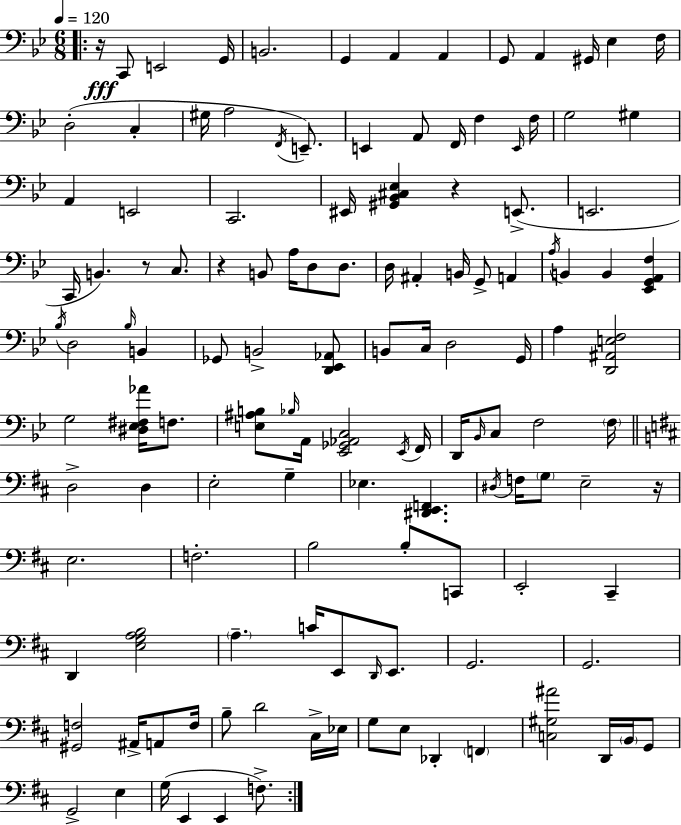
R/s C2/e E2/h G2/s B2/h. G2/q A2/q A2/q G2/e A2/q G#2/s Eb3/q F3/s D3/h C3/q G#3/s A3/h {F2/s} E2/e. E2/q A2/e F2/s F3/q {E2/s} F3/s G3/h G#3/q A2/q E2/h C2/h. E#2/s [G#2,Bb2,C#3,Eb3]/q R/q E2/e. E2/h. C2/s B2/q. R/e C3/e. R/q B2/e A3/s D3/e D3/e. D3/s A#2/q B2/s G2/e A2/q {A3/s} B2/q B2/q [Eb2,G2,A2,F3]/q {Bb3/s} D3/h {Bb3/s} B2/q Gb2/e B2/h [D2,Eb2,Ab2]/e B2/e C3/s D3/h G2/s A3/q [D2,A#2,E3,F3]/h G3/h [D#3,Eb3,F#3,Ab4]/s F3/e. [E3,A#3,B3]/e {Bb3/s} A2/s [Eb2,Gb2,Ab2,C3]/h {Eb2/s} F2/s D2/s {Bb2/s} C3/e F3/h F3/s D3/h D3/q E3/h G3/q Eb3/q. [D#2,E2,F2]/q. {D#3/s} F3/s G3/e E3/h R/s E3/h. F3/h. B3/h B3/e C2/e E2/h C#2/q D2/q [E3,G3,A3,B3]/h A3/q. C4/s E2/e {D2/s} E2/e. G2/h. G2/h. [G#2,F3]/h A#2/s A2/e F3/s B3/e D4/h C#3/s Eb3/s G3/e E3/e Db2/q F2/q [C3,G#3,A#4]/h D2/s B2/s G2/e G2/h E3/q G3/s E2/q E2/q F3/e.